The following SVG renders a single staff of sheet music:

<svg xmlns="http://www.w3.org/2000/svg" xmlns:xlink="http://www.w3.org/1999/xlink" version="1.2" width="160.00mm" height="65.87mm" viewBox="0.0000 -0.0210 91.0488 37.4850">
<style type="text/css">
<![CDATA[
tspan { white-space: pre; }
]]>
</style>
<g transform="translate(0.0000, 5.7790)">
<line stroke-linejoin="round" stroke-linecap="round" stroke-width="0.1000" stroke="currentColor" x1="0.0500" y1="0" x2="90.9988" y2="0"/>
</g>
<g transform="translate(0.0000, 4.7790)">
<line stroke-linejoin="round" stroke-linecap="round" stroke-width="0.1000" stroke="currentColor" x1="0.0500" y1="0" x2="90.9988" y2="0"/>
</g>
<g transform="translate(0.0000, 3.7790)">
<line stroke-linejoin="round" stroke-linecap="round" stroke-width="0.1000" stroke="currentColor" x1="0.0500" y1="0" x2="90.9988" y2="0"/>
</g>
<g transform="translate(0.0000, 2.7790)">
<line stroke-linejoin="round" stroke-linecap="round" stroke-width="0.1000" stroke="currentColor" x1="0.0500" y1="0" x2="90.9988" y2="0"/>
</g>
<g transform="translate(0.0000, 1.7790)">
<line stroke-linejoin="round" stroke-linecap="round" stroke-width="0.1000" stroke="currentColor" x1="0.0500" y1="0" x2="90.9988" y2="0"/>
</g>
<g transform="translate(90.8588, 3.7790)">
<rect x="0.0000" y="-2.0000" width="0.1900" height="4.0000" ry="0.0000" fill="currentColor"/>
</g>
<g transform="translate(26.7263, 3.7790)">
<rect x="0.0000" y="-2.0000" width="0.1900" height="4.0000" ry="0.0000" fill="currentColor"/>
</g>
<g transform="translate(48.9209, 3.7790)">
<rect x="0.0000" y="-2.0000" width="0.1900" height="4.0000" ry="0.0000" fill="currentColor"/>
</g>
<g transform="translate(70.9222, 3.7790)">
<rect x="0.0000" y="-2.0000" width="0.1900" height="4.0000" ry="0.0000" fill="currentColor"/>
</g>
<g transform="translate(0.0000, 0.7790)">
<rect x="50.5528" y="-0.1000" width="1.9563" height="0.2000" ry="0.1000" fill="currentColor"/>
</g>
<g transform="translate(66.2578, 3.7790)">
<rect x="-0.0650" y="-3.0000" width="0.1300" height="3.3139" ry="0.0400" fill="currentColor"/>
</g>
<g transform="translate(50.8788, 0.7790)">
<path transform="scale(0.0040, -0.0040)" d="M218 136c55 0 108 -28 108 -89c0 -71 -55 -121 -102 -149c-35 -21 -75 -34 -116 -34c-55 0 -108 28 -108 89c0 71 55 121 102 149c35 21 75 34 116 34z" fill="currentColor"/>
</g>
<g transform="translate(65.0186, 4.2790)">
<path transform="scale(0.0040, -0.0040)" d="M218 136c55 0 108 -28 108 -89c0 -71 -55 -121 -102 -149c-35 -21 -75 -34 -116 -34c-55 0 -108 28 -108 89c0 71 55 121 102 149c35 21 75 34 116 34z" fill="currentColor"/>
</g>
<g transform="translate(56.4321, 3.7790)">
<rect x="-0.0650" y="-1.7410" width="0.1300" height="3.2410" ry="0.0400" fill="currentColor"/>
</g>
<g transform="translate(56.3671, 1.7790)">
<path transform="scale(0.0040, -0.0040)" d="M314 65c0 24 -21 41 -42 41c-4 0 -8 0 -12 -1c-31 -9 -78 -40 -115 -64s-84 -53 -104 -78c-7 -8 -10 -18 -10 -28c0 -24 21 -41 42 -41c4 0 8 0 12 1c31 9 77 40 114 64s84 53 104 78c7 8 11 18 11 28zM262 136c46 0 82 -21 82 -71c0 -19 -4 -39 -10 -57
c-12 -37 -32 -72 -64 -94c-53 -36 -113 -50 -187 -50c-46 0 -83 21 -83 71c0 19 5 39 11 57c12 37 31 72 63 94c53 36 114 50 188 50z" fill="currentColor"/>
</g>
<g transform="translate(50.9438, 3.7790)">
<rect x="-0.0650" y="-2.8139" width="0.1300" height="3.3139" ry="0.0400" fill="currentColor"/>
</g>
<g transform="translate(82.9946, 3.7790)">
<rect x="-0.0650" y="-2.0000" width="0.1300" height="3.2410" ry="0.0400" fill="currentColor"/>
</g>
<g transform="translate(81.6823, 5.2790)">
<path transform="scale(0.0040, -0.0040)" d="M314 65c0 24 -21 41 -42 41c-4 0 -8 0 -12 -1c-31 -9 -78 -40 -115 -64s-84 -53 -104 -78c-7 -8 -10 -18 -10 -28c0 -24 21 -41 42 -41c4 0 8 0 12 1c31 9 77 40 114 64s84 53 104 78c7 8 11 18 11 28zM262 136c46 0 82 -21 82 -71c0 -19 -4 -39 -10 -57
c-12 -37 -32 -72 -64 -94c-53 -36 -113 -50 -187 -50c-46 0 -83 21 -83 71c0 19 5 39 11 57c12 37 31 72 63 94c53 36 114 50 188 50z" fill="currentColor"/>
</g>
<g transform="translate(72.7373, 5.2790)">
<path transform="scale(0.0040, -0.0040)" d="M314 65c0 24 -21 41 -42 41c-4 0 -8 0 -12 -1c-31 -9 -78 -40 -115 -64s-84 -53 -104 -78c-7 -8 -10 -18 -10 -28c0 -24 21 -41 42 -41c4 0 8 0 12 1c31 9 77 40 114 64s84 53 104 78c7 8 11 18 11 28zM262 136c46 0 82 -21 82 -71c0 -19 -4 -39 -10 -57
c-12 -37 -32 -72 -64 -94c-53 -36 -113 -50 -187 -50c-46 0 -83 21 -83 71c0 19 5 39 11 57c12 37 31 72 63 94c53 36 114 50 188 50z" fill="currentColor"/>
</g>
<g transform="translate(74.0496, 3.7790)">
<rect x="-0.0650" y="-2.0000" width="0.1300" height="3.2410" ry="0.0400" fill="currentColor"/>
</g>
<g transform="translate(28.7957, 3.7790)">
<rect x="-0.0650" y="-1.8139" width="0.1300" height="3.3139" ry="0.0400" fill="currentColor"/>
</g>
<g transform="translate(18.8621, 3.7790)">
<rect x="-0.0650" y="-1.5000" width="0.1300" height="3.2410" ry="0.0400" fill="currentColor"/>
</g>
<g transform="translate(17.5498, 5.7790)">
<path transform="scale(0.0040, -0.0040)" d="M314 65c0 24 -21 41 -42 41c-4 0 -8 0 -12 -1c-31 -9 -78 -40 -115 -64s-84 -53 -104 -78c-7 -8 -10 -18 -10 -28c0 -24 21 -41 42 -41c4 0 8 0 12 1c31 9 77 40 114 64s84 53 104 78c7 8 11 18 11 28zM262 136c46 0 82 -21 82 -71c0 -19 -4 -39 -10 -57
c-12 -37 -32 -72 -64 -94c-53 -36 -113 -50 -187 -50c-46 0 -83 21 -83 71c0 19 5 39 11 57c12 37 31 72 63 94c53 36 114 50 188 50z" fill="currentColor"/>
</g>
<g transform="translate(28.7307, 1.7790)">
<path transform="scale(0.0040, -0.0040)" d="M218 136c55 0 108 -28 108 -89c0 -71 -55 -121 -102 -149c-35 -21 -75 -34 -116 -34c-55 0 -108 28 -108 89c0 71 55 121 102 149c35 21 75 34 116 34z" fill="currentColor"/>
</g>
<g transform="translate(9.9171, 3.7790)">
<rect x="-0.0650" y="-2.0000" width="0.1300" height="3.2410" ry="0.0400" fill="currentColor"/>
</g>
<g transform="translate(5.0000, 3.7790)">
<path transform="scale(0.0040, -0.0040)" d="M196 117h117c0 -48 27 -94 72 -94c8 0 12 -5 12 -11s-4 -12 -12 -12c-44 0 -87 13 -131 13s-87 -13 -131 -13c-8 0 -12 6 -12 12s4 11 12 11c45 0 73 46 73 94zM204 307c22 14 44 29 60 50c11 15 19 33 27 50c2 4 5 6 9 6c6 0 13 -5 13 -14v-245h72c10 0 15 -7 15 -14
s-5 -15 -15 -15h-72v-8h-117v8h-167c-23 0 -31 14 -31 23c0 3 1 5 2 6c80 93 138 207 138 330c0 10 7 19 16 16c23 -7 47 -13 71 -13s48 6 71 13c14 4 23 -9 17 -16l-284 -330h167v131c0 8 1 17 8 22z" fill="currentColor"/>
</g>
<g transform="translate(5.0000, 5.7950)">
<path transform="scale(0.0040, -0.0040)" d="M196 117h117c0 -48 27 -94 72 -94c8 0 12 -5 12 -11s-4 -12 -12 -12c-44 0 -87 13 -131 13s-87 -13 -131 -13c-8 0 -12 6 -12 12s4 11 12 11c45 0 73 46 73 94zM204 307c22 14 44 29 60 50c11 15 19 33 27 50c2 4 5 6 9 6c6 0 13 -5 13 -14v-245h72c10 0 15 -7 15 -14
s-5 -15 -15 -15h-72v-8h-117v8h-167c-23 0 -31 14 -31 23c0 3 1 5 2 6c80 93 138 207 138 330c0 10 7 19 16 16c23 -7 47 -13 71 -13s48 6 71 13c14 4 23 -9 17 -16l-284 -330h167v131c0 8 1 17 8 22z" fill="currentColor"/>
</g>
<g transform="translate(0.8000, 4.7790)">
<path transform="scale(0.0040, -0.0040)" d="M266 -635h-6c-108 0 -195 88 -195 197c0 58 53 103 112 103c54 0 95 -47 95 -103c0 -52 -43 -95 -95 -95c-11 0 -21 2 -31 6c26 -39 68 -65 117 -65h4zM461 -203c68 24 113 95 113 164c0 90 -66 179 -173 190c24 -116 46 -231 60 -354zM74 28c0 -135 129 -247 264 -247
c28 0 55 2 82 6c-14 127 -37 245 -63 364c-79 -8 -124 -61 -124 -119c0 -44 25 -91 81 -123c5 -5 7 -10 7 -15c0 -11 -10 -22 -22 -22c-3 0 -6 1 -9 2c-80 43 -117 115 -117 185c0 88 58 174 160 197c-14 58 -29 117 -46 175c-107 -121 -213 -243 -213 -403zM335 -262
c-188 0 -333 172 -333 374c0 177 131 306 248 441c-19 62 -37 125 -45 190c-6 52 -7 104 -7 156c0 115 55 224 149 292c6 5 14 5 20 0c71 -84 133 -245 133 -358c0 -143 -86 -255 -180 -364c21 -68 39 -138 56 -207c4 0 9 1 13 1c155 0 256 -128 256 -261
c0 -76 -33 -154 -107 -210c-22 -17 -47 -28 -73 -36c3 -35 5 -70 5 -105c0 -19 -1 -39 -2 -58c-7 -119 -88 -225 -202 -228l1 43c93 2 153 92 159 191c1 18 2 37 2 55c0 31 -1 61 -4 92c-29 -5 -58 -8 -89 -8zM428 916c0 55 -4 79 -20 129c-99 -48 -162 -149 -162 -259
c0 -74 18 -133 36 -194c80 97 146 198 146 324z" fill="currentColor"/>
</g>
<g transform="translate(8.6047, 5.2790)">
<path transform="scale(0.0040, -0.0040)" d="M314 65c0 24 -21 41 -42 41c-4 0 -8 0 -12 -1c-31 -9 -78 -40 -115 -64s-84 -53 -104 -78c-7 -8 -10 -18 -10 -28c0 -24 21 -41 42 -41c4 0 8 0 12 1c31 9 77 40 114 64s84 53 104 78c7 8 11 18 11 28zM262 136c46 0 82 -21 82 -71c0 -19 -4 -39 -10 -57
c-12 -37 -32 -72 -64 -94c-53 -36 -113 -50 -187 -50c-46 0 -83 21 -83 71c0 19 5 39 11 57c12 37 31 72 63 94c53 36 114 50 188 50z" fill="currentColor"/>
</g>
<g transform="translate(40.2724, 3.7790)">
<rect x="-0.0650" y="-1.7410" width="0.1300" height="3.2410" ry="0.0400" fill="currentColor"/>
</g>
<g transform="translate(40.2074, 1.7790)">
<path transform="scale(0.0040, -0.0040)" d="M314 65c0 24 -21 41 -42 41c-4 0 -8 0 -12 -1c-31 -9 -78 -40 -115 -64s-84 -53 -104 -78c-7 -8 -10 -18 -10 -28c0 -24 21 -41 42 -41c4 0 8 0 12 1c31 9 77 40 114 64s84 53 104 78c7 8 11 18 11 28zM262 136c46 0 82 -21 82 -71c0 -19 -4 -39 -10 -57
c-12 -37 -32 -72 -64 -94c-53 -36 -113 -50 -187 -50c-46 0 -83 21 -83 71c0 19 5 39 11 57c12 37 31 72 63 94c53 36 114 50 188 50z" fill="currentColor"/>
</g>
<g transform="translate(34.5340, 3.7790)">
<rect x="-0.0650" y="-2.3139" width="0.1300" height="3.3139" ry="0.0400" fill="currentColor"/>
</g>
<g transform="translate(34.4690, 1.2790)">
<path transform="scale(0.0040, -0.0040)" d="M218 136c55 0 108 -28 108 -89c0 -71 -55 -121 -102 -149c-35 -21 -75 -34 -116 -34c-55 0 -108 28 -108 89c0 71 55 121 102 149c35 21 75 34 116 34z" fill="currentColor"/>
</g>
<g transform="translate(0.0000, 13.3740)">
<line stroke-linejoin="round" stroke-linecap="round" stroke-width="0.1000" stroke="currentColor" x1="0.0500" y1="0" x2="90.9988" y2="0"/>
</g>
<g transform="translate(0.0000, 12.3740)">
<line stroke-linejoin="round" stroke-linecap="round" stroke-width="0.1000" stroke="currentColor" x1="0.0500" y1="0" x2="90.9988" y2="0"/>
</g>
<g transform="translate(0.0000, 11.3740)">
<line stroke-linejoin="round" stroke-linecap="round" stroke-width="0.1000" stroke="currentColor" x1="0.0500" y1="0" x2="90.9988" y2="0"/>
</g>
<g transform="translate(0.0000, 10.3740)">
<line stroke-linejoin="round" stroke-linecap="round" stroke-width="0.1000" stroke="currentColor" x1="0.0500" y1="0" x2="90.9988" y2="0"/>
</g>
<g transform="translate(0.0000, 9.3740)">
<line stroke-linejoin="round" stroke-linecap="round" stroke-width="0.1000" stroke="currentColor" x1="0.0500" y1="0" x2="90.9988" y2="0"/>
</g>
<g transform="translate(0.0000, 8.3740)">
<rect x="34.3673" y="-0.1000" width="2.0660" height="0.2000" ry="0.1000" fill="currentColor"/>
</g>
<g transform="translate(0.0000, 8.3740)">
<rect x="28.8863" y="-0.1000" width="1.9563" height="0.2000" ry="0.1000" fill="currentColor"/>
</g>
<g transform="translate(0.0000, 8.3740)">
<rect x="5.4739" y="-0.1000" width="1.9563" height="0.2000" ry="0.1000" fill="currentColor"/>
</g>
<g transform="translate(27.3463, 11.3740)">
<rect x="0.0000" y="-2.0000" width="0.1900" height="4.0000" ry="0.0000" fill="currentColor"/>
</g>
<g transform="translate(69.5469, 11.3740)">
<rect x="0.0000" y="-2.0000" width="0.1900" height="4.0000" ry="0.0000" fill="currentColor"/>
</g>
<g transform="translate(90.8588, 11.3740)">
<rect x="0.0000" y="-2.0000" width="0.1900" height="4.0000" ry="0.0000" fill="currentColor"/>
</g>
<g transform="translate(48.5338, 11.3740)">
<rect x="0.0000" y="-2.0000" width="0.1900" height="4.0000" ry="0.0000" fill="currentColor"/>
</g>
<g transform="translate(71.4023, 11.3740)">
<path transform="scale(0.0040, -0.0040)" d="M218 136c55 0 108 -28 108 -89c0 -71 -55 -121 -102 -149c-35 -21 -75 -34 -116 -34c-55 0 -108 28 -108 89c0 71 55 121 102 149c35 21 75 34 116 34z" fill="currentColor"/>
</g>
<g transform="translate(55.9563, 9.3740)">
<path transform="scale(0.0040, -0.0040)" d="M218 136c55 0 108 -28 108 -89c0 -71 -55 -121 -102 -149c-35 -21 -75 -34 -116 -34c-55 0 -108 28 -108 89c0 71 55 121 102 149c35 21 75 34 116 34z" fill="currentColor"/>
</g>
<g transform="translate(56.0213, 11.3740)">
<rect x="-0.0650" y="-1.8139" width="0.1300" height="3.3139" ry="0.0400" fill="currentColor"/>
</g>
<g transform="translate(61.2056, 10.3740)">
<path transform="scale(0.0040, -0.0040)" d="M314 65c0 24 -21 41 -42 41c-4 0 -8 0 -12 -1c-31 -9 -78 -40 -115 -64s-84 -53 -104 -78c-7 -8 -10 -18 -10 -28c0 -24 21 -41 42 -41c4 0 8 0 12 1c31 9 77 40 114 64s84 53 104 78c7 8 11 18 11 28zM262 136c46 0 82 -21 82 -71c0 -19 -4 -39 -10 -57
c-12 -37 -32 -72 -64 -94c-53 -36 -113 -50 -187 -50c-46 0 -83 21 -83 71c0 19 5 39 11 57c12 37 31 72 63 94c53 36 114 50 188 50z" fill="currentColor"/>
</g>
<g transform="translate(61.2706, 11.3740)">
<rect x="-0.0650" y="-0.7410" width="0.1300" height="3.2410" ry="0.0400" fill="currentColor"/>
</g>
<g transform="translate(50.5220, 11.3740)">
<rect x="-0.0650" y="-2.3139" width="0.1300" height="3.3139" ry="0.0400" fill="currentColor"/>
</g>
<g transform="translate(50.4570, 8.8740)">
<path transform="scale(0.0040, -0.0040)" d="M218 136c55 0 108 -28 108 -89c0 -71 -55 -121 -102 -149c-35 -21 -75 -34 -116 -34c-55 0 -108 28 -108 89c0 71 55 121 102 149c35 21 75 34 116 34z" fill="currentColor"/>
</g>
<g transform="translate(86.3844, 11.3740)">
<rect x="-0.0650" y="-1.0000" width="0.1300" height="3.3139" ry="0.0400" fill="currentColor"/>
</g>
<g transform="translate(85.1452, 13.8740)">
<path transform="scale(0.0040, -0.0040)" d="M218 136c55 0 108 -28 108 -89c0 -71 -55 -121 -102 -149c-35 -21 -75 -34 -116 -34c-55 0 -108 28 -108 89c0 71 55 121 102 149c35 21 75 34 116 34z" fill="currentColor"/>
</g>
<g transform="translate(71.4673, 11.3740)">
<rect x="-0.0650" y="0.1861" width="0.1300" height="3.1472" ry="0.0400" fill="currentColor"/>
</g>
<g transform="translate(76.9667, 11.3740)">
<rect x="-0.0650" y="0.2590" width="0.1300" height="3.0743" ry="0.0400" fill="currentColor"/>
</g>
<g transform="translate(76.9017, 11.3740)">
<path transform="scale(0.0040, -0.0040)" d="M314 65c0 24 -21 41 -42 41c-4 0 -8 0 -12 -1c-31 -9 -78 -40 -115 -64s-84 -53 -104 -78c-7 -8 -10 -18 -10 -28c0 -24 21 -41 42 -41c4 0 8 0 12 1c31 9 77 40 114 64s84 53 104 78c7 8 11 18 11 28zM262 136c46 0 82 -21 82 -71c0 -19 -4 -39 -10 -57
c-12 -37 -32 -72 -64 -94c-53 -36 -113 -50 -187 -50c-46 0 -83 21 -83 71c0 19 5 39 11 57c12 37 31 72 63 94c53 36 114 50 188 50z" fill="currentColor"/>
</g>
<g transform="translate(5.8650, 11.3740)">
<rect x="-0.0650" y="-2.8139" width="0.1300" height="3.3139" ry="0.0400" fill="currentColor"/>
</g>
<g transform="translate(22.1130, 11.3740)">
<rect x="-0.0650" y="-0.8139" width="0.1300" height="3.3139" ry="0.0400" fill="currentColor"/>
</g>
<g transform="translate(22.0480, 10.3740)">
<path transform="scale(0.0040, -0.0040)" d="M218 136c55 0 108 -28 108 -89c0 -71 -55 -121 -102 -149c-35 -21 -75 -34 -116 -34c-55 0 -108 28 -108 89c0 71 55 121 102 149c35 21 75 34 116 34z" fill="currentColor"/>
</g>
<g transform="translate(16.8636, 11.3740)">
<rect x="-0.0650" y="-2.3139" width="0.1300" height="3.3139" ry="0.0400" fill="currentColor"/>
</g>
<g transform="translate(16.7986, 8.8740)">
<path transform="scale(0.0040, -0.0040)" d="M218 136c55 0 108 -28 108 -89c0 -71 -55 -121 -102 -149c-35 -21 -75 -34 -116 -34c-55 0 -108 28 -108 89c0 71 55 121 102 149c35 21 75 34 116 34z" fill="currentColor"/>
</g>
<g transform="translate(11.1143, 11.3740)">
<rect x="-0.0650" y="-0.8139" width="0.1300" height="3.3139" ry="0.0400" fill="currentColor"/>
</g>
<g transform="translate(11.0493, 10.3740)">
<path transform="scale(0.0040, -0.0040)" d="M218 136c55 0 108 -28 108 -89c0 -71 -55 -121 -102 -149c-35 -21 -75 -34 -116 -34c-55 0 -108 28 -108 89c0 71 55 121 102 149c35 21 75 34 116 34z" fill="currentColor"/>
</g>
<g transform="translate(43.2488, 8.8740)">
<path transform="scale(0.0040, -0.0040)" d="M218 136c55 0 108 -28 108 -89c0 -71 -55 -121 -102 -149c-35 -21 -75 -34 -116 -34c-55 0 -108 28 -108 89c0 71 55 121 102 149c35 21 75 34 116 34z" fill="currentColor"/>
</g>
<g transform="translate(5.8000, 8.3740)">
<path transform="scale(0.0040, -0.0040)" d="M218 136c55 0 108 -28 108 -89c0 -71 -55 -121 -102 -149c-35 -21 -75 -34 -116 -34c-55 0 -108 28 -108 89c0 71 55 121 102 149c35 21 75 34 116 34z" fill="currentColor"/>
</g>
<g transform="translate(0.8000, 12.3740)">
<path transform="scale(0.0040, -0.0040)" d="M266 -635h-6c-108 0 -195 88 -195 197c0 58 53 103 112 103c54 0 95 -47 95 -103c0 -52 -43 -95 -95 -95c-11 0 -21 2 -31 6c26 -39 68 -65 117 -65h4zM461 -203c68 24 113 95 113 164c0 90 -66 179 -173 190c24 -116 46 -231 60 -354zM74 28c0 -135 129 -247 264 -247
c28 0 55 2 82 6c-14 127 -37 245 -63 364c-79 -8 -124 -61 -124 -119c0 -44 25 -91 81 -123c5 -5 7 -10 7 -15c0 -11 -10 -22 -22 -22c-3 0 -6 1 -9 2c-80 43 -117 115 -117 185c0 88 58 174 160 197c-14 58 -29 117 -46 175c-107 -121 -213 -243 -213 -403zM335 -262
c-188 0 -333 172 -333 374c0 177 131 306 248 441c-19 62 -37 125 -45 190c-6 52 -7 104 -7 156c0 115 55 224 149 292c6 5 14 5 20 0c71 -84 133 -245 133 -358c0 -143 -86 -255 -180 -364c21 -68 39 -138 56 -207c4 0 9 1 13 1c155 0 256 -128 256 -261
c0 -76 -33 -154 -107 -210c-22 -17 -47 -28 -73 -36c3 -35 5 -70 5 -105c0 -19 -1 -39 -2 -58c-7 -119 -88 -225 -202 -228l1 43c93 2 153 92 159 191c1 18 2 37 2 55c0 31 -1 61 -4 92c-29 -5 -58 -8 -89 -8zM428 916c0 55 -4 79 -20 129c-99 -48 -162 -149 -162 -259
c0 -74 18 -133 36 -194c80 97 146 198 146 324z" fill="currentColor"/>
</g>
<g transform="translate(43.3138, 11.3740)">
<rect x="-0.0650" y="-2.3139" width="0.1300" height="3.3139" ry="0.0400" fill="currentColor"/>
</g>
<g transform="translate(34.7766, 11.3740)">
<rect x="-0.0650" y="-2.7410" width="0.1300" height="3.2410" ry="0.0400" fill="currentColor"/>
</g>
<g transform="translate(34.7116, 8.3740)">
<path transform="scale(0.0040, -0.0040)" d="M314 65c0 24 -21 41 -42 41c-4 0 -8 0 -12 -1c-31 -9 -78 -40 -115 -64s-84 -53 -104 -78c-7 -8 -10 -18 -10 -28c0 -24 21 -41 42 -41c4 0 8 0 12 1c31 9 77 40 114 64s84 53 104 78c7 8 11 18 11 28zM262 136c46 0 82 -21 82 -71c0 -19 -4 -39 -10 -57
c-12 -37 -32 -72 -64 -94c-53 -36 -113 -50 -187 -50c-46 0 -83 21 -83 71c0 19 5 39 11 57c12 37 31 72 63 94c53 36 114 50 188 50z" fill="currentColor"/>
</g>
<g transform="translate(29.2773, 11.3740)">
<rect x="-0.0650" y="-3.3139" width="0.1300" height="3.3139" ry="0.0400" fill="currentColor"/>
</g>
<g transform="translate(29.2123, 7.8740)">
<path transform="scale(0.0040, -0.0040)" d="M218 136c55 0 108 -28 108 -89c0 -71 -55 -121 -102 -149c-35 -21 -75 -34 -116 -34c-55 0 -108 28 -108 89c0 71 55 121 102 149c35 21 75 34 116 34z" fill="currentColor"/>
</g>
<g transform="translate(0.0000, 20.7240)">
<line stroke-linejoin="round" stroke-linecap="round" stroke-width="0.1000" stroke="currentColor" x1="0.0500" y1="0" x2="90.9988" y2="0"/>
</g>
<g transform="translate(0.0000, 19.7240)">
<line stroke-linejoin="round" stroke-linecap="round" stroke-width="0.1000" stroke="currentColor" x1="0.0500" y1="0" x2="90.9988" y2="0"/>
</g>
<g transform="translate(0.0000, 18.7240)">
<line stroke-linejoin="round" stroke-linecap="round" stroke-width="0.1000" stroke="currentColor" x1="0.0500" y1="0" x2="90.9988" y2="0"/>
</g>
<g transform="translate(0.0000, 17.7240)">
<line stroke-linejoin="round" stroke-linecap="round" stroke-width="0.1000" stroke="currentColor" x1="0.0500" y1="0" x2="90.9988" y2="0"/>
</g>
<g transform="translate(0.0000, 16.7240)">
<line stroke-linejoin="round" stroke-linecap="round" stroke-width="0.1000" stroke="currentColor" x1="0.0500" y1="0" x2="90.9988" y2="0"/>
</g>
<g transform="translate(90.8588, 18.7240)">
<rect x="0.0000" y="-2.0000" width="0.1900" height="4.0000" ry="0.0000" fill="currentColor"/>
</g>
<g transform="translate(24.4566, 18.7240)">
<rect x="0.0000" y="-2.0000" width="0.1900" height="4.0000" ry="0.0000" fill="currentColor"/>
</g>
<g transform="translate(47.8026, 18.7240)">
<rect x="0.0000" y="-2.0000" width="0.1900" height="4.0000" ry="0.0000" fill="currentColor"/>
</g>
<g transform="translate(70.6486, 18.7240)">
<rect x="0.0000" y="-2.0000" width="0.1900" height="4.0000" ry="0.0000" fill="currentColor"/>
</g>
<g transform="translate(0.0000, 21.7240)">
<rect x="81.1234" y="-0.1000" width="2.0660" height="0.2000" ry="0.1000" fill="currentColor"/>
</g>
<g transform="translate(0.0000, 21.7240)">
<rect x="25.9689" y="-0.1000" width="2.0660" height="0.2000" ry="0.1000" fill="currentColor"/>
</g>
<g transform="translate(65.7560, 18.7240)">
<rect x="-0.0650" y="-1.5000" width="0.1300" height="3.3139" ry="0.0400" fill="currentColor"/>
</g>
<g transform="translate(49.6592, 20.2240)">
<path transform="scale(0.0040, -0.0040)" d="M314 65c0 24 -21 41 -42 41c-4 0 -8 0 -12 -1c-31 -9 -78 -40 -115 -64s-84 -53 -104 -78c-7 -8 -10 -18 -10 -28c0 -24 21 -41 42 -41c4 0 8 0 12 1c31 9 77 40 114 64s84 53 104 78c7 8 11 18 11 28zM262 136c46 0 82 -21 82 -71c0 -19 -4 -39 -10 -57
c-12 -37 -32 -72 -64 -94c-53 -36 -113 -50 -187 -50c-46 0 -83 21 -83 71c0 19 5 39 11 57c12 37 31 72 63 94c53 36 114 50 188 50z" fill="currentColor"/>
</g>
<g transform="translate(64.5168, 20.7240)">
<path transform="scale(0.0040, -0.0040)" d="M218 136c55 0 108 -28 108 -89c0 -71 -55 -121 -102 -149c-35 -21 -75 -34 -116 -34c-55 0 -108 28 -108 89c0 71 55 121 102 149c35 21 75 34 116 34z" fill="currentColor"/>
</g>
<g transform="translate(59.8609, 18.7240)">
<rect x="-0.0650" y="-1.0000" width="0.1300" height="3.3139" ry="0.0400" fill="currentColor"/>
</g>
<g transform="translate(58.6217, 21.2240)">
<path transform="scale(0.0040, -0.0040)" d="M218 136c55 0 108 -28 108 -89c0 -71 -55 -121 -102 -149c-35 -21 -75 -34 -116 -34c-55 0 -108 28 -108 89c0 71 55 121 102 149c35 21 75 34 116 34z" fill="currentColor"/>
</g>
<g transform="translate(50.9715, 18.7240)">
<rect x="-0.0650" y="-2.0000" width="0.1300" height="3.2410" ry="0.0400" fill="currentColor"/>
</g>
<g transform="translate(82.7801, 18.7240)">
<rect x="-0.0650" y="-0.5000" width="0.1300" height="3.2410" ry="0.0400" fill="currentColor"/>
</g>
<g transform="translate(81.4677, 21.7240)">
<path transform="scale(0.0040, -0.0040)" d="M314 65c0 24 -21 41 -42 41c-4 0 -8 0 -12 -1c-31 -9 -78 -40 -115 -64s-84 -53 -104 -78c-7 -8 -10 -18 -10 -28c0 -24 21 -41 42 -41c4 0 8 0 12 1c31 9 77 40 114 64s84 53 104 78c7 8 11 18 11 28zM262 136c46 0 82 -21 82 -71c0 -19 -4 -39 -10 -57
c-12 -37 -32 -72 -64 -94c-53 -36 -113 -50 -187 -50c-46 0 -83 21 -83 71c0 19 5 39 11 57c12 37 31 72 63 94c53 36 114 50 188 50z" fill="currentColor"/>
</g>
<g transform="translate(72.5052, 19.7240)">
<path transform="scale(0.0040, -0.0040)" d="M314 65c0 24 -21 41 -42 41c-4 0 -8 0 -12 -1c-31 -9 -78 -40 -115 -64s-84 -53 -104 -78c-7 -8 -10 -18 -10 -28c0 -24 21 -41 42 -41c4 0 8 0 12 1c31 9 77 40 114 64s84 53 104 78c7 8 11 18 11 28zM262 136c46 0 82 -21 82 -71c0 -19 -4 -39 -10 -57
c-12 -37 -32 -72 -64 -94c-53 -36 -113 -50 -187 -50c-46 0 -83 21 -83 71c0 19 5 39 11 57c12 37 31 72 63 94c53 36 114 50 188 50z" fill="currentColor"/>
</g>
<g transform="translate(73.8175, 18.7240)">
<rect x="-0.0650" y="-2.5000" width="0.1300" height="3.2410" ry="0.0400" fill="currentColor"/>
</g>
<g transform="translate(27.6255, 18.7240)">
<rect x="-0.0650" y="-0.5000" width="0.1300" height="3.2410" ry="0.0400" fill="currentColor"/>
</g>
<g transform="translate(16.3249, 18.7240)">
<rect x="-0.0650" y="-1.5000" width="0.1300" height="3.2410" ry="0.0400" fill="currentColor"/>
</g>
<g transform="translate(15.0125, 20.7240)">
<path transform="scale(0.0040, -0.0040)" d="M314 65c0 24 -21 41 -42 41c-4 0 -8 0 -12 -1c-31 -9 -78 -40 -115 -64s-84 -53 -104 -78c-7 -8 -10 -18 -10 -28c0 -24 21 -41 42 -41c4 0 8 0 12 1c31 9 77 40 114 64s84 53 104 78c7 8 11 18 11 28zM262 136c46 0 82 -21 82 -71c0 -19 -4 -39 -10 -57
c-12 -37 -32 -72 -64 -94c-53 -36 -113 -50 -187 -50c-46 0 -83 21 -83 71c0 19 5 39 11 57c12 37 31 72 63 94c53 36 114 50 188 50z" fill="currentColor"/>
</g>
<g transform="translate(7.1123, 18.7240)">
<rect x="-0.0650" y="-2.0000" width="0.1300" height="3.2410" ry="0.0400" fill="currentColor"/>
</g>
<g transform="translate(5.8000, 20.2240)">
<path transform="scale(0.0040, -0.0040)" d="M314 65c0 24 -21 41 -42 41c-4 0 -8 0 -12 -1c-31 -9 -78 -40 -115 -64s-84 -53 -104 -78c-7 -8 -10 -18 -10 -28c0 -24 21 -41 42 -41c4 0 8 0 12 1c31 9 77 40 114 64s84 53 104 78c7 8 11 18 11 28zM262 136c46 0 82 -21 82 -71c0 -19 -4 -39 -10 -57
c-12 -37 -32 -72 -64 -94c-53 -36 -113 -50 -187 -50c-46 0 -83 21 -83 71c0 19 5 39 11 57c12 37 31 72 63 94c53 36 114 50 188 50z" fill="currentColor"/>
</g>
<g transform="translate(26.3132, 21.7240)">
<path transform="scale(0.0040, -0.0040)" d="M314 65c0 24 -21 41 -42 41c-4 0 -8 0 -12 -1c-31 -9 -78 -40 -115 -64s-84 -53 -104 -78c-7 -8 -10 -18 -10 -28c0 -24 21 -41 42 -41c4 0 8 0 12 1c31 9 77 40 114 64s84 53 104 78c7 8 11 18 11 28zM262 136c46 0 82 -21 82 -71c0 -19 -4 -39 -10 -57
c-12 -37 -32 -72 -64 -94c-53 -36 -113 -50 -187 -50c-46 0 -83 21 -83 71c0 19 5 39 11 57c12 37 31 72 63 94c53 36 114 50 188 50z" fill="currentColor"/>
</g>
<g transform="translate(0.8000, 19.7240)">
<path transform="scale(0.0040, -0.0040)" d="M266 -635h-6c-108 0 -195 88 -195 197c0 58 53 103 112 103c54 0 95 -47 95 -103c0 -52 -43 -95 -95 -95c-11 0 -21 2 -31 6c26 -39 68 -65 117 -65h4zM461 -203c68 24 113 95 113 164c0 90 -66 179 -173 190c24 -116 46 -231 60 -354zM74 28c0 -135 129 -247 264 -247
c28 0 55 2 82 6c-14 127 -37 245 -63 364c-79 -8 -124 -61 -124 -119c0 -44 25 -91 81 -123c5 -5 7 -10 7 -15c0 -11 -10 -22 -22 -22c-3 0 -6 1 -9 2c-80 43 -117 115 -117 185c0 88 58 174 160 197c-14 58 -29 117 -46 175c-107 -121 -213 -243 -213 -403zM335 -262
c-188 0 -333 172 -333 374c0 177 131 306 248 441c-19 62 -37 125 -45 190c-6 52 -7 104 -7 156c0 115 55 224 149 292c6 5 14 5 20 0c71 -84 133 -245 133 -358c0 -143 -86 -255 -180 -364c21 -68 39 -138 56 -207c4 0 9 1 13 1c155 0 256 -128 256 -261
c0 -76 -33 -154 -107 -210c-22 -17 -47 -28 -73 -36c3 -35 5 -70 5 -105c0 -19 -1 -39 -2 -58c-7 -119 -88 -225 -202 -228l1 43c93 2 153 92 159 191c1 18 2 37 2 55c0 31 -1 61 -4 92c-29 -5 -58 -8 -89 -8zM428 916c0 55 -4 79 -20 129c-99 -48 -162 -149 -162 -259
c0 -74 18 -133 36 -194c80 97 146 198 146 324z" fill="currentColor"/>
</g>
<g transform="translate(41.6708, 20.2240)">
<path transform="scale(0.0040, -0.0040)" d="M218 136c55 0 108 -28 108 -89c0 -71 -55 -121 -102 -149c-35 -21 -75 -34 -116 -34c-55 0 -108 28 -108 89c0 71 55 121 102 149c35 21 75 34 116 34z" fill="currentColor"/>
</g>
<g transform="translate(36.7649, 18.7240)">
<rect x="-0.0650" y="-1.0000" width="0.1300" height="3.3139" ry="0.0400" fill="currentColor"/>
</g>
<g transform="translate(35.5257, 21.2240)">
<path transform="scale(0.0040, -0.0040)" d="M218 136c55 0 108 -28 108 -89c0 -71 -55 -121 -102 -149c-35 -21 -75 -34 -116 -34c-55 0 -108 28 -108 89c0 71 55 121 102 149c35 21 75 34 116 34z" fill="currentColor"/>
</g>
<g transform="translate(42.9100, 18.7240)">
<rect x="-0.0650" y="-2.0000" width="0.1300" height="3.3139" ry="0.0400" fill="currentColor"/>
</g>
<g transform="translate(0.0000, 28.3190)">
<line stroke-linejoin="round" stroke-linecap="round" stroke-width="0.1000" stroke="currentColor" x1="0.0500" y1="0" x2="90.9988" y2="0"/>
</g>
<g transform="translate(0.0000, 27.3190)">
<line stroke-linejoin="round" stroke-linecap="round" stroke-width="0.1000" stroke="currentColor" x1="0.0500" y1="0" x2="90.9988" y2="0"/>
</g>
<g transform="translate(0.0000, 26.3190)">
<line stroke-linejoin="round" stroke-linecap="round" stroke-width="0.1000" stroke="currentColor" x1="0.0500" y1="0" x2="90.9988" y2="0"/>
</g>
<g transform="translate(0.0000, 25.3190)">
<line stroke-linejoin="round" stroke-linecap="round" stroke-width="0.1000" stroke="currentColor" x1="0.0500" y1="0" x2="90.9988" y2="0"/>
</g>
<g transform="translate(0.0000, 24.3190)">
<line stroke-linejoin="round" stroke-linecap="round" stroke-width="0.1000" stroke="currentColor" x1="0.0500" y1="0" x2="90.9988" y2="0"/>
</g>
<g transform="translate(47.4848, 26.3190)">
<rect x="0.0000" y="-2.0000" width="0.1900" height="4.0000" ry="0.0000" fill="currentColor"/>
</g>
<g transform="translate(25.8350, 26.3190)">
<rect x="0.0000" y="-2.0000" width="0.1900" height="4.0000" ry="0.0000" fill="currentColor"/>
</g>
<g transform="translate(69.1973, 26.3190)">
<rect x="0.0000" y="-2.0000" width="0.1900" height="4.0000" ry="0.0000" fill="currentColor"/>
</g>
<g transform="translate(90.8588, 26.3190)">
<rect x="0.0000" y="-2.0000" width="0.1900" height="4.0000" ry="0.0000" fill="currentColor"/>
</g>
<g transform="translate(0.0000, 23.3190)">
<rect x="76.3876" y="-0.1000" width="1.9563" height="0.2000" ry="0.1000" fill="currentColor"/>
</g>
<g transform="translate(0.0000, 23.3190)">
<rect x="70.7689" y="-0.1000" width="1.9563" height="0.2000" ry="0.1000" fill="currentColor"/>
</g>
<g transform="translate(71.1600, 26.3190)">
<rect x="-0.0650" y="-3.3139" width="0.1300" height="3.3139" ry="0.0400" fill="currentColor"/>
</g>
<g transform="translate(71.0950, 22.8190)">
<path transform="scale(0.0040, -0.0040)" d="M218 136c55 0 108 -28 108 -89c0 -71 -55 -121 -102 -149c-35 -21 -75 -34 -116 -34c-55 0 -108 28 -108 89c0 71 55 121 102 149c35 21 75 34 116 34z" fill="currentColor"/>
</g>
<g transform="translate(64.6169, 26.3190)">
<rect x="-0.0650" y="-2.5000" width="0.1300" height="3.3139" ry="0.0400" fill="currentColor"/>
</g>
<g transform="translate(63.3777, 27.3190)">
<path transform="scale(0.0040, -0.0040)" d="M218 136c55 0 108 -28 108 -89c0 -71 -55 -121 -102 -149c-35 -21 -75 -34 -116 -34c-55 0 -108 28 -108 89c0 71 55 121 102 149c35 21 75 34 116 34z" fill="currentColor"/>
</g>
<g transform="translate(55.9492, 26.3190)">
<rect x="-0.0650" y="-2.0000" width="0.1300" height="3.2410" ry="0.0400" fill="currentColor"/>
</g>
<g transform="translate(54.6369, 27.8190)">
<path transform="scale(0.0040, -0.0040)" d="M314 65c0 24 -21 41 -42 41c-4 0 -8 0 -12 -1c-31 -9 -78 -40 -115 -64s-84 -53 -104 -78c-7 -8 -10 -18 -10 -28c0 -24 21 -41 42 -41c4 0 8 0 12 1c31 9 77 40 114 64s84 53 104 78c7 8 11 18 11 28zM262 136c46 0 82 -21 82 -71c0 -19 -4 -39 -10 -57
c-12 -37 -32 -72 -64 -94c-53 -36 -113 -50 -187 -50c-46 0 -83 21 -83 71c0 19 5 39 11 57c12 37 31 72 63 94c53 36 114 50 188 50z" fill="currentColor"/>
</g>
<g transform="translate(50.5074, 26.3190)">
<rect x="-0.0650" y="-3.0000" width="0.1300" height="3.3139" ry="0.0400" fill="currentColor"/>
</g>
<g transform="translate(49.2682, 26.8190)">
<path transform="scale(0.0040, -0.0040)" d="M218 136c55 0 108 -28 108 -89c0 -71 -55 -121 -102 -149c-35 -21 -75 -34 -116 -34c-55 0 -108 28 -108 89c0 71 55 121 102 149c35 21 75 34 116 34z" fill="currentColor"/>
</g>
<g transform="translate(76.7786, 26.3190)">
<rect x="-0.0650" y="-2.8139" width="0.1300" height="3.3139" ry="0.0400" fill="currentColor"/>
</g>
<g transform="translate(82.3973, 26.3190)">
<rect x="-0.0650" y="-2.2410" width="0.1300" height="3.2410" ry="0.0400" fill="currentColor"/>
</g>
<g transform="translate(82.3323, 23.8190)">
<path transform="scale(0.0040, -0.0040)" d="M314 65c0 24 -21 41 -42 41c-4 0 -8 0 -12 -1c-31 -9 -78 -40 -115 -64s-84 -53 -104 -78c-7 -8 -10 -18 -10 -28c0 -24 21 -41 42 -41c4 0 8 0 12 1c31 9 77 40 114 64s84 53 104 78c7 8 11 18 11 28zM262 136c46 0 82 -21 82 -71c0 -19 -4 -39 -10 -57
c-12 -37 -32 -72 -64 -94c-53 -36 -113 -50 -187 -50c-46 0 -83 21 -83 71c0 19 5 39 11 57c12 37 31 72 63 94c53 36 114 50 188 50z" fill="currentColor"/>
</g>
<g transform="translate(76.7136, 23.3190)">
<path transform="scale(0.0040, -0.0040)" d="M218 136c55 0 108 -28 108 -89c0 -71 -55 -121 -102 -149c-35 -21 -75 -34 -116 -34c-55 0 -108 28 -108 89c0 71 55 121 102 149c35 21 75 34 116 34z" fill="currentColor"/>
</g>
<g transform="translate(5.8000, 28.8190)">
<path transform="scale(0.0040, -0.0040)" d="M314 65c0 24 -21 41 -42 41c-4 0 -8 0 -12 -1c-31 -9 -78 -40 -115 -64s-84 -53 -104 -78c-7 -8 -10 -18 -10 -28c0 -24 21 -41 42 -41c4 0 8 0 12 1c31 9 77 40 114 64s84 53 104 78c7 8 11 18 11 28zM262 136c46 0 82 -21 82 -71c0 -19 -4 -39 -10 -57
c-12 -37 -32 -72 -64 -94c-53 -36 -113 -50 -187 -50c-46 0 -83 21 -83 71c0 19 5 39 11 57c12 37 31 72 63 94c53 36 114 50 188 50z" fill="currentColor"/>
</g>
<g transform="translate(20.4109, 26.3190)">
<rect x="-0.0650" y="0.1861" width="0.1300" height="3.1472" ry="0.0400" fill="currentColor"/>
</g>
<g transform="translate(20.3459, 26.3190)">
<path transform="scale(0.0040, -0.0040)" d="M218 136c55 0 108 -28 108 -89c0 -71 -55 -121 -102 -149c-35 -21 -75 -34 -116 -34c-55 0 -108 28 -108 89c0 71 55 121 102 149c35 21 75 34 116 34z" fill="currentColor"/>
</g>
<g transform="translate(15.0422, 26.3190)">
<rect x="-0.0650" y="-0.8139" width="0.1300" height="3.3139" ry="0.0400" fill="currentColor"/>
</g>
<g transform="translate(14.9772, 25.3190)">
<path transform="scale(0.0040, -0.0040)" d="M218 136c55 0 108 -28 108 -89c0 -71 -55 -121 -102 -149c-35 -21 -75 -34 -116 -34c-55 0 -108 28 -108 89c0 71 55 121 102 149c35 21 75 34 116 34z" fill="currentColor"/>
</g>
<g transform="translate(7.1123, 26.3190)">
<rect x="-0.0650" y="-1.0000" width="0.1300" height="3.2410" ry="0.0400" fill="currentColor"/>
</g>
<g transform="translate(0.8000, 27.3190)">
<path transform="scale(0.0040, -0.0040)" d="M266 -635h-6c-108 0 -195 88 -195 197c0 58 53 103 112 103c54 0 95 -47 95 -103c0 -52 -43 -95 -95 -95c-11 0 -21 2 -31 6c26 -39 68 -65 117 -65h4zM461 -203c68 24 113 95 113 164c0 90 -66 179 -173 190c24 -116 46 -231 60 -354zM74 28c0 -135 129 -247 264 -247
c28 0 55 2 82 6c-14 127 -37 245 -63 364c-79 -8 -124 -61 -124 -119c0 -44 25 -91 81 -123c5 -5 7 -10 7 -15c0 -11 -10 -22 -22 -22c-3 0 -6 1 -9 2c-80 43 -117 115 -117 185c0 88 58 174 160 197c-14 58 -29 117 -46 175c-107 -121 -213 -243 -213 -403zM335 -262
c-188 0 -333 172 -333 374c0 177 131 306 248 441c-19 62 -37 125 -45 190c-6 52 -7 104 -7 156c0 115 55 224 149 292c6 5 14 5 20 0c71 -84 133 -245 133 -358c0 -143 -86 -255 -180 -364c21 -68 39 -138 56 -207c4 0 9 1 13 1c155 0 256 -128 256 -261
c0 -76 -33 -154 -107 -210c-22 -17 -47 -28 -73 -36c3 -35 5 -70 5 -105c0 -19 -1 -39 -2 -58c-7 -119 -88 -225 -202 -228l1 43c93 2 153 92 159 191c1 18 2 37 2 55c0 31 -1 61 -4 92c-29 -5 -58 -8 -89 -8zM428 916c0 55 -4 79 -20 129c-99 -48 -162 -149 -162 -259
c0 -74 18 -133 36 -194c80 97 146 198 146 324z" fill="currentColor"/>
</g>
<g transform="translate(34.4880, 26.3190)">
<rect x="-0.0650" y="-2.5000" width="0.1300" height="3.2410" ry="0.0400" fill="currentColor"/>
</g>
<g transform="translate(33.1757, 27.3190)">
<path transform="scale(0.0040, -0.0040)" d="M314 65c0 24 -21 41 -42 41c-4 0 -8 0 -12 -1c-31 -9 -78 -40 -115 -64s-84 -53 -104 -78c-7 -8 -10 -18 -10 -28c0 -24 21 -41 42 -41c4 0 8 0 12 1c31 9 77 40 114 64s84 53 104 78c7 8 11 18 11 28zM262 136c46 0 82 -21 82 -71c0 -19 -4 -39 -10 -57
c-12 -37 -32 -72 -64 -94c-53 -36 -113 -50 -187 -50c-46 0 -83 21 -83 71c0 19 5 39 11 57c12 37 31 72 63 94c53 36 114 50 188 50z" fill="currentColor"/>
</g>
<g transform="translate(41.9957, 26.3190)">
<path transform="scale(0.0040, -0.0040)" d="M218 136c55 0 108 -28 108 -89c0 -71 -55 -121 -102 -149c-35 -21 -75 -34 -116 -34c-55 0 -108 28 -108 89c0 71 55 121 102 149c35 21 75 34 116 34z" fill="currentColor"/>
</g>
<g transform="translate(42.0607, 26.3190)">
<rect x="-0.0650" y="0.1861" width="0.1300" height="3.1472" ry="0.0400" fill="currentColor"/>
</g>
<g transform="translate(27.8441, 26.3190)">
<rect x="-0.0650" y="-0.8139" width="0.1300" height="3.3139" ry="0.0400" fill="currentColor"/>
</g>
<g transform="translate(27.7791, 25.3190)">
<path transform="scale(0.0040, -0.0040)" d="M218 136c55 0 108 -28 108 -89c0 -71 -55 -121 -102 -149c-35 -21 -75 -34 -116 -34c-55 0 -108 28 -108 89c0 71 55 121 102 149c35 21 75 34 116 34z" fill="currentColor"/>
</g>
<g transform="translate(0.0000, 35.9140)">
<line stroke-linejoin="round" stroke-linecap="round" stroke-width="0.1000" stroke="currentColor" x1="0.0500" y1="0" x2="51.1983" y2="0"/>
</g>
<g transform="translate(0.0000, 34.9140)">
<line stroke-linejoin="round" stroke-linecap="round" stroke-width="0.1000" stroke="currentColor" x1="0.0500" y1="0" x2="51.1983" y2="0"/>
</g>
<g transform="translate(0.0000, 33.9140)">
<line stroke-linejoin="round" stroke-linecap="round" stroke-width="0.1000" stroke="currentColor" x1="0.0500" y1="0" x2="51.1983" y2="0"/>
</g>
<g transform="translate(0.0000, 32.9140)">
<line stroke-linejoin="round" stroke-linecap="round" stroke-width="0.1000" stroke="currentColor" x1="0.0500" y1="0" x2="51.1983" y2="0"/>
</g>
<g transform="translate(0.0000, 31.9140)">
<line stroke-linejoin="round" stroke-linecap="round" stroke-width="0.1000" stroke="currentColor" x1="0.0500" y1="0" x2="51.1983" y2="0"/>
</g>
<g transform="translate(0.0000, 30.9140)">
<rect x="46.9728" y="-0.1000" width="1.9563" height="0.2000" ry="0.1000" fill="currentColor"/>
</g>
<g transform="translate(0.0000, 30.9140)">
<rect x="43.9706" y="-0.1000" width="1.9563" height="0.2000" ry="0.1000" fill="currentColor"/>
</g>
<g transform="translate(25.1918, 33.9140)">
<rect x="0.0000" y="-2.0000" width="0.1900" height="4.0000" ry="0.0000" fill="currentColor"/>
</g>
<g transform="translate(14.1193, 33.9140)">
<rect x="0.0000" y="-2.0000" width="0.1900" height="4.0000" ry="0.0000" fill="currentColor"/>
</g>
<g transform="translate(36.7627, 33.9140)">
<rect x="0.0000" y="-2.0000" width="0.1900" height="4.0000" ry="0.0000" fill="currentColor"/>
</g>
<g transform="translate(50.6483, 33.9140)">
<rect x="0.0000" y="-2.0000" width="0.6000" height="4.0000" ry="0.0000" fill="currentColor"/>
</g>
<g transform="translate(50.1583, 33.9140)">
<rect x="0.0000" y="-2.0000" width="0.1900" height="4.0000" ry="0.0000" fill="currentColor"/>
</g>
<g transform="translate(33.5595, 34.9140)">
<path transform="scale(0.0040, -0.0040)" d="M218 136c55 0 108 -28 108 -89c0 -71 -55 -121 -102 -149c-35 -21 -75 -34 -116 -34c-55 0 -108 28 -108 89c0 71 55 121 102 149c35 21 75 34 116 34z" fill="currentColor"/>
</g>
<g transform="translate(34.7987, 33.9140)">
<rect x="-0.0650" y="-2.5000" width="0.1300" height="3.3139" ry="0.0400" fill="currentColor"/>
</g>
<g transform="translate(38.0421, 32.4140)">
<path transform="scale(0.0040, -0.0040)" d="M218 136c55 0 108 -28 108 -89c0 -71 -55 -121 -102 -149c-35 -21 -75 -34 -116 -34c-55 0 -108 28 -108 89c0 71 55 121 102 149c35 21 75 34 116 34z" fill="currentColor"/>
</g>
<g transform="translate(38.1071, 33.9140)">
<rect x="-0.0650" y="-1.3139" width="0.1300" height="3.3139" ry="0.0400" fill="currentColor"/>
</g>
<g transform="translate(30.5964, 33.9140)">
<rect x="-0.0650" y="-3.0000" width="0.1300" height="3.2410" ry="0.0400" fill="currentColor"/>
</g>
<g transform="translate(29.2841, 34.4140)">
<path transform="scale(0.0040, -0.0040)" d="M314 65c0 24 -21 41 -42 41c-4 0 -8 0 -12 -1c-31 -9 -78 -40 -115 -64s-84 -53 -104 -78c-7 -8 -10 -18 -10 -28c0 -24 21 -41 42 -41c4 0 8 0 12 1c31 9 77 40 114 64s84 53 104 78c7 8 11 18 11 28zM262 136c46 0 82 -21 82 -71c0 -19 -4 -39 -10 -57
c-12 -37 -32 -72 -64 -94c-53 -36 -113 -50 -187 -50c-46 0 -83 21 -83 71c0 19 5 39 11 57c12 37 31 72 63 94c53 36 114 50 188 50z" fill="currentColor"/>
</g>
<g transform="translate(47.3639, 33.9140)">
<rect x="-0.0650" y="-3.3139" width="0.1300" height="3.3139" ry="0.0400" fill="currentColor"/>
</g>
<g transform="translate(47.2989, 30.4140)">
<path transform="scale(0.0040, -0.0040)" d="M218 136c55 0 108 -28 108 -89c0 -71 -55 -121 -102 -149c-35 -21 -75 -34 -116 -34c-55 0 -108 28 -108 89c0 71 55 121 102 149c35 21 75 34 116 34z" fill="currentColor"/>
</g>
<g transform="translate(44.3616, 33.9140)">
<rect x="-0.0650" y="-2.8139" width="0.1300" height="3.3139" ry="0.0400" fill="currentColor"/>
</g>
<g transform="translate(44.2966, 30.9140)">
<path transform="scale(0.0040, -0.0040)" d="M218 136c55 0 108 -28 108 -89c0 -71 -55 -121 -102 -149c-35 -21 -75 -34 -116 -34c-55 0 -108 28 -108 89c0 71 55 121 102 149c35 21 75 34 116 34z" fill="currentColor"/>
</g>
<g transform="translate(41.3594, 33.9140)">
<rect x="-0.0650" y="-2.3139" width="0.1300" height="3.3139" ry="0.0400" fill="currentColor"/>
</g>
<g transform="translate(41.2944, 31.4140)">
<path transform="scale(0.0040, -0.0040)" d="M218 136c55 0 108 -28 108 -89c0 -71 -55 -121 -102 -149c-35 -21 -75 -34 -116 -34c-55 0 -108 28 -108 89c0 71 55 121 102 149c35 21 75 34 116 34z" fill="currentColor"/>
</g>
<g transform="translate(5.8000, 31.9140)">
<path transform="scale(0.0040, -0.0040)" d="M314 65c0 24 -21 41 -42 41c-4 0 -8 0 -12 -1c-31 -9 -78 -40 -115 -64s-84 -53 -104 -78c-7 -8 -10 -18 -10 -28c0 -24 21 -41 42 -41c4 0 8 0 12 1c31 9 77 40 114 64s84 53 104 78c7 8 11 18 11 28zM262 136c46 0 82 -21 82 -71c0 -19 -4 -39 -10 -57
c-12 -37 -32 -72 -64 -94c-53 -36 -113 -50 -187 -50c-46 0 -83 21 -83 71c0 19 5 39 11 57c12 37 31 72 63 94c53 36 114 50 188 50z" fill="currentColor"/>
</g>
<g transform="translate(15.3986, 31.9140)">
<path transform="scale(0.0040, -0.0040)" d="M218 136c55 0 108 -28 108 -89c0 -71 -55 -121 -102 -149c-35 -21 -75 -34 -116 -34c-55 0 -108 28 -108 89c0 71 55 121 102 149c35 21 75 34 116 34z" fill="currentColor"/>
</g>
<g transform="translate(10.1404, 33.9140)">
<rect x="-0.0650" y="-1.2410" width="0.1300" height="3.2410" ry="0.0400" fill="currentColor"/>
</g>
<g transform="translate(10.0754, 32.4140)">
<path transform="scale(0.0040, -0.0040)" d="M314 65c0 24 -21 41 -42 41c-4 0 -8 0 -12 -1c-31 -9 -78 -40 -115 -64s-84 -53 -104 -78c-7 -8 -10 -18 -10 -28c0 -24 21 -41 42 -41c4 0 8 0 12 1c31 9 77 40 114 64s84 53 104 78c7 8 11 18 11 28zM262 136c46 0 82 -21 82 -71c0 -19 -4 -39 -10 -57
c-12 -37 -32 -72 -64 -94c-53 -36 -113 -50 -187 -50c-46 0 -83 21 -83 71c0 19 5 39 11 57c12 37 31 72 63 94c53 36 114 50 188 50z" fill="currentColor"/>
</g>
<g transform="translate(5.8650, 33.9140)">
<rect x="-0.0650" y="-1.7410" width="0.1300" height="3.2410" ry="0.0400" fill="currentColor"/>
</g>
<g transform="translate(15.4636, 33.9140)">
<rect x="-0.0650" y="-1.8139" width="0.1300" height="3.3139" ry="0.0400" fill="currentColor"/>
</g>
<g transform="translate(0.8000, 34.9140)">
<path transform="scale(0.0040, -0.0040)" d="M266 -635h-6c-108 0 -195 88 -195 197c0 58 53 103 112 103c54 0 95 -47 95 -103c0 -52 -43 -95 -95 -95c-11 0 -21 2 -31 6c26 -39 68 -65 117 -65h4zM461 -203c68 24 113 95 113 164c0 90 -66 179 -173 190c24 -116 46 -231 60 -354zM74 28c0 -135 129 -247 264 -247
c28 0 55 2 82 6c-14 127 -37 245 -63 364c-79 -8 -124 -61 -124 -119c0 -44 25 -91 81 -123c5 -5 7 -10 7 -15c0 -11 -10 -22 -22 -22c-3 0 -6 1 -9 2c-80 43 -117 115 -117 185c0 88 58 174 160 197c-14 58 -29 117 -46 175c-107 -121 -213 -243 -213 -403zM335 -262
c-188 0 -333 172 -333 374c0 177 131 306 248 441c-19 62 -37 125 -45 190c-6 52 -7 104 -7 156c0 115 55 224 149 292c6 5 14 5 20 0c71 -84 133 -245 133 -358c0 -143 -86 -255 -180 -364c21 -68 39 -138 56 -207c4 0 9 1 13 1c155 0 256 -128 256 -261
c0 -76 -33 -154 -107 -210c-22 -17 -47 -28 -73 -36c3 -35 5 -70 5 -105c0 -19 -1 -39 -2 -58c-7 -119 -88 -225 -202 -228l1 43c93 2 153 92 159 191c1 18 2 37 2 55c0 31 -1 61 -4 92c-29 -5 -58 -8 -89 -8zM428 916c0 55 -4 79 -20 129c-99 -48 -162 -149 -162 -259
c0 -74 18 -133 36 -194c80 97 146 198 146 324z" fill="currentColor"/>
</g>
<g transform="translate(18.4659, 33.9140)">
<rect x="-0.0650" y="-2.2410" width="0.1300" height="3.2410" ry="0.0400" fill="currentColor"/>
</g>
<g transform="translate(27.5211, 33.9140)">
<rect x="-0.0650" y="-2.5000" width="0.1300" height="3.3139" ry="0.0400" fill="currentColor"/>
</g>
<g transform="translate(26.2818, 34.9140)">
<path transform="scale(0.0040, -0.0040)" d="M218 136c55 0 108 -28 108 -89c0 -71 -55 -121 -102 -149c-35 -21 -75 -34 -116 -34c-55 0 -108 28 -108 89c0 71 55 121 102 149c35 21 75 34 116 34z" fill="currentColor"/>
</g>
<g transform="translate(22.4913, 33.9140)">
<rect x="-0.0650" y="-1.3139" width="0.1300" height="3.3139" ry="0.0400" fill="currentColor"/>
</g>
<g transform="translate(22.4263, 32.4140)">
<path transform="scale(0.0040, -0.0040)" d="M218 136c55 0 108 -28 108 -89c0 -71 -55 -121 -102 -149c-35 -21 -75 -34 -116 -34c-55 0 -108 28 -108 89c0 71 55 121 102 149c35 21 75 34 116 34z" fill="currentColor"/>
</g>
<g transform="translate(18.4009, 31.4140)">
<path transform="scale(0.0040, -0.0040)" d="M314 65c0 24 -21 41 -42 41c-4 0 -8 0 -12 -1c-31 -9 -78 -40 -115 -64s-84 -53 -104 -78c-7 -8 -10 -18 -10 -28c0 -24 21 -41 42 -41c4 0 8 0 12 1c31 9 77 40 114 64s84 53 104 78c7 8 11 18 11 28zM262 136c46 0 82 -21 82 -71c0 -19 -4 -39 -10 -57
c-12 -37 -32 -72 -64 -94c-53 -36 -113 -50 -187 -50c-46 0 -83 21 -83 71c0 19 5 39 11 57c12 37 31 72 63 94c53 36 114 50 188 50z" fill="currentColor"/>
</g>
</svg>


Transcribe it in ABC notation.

X:1
T:
M:4/4
L:1/8
K:C
F4 E4 | f2 g2 f4 | a2 f4 A2 | F4 F4 |
a2 d2 g2 d2 | b2 a4 g2 | g2 f2 d4 | B2 B4 D2 |
F4 E4 | C4 D2 F2 | F4 D2 E2 | G4 C4 |
D4 d2 B2 | d2 G4 B2 | A2 F4 G2 | b2 a2 g4 |
f4 e4 | f2 g4 e2 | G2 A4 G2 | e2 g2 a2 b2 |]